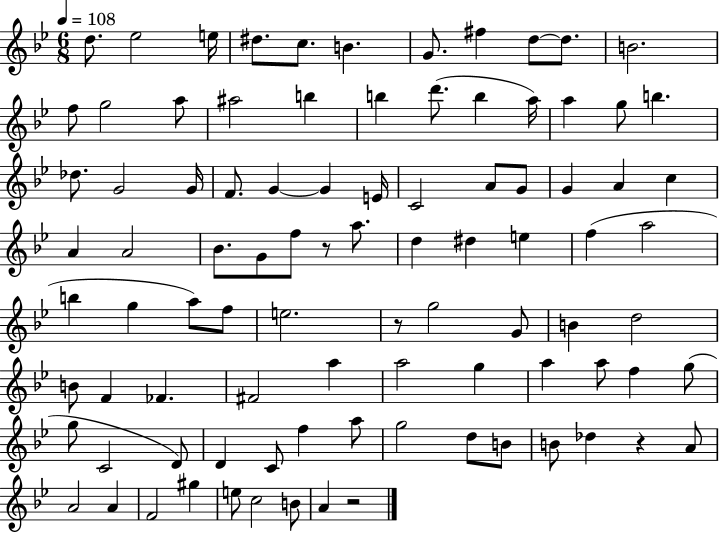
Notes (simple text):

D5/e. Eb5/h E5/s D#5/e. C5/e. B4/q. G4/e. F#5/q D5/e D5/e. B4/h. F5/e G5/h A5/e A#5/h B5/q B5/q D6/e. B5/q A5/s A5/q G5/e B5/q. Db5/e. G4/h G4/s F4/e. G4/q G4/q E4/s C4/h A4/e G4/e G4/q A4/q C5/q A4/q A4/h Bb4/e. G4/e F5/e R/e A5/e. D5/q D#5/q E5/q F5/q A5/h B5/q G5/q A5/e F5/e E5/h. R/e G5/h G4/e B4/q D5/h B4/e F4/q Fb4/q. F#4/h A5/q A5/h G5/q A5/q A5/e F5/q G5/e G5/e C4/h D4/e D4/q C4/e F5/q A5/e G5/h D5/e B4/e B4/e Db5/q R/q A4/e A4/h A4/q F4/h G#5/q E5/e C5/h B4/e A4/q R/h